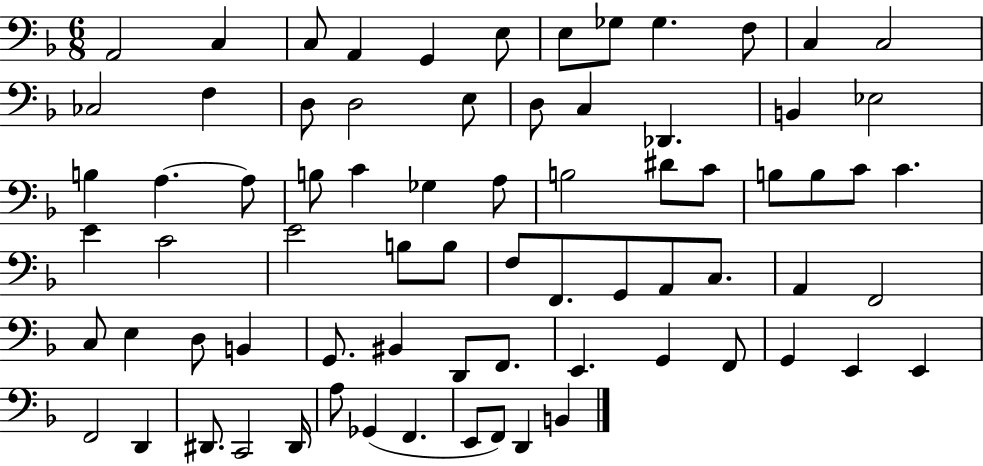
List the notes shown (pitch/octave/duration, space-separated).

A2/h C3/q C3/e A2/q G2/q E3/e E3/e Gb3/e Gb3/q. F3/e C3/q C3/h Cb3/h F3/q D3/e D3/h E3/e D3/e C3/q Db2/q. B2/q Eb3/h B3/q A3/q. A3/e B3/e C4/q Gb3/q A3/e B3/h D#4/e C4/e B3/e B3/e C4/e C4/q. E4/q C4/h E4/h B3/e B3/e F3/e F2/e. G2/e A2/e C3/e. A2/q F2/h C3/e E3/q D3/e B2/q G2/e. B#2/q D2/e F2/e. E2/q. G2/q F2/e G2/q E2/q E2/q F2/h D2/q D#2/e. C2/h D#2/s A3/e Gb2/q F2/q. E2/e F2/e D2/q B2/q